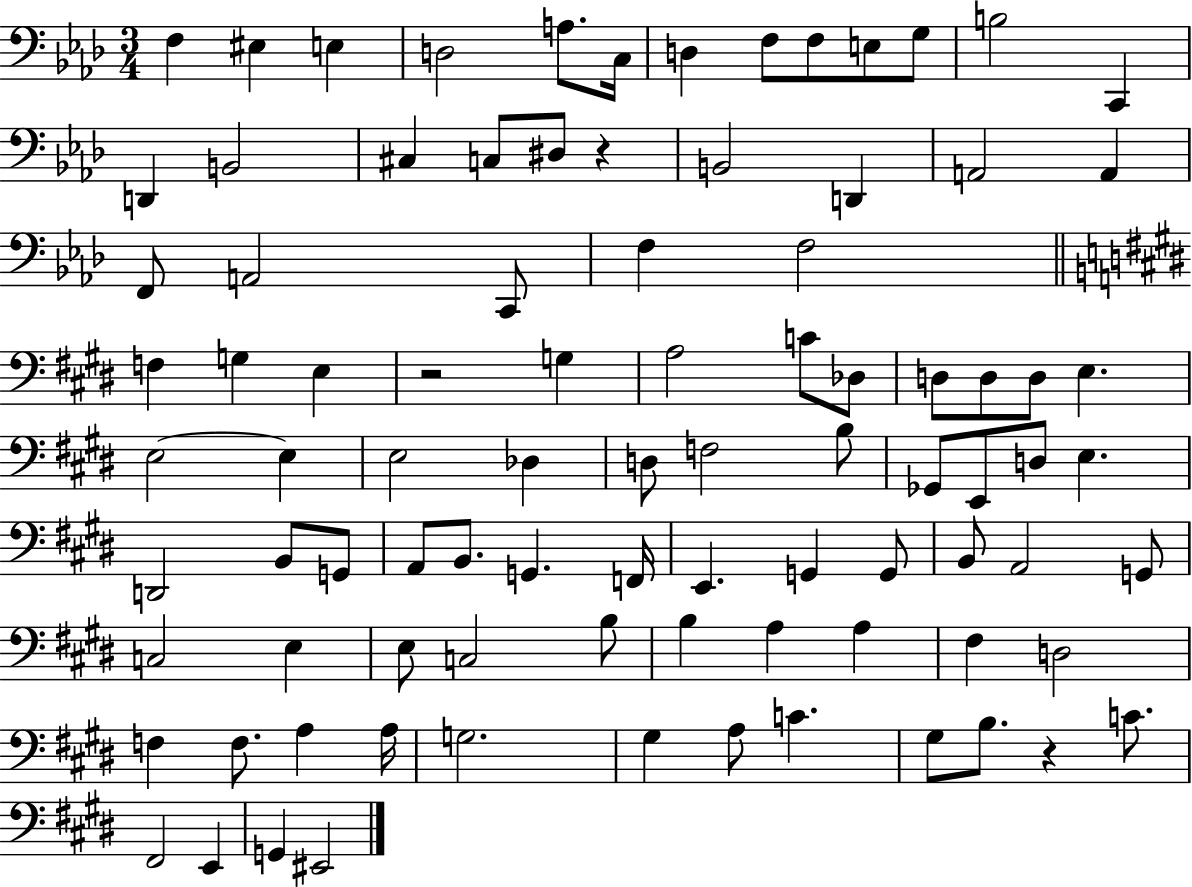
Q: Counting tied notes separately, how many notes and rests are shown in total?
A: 90